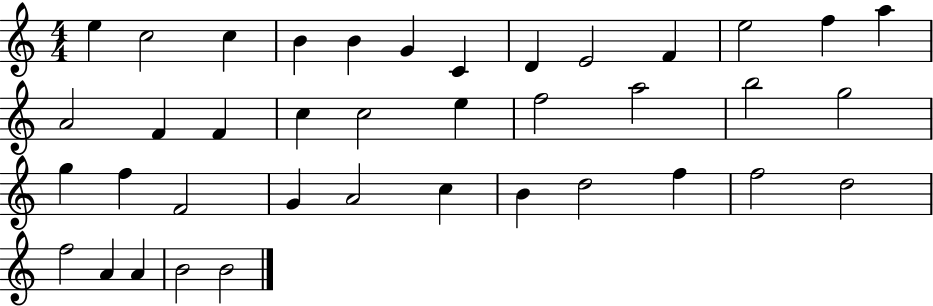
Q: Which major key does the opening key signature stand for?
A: C major